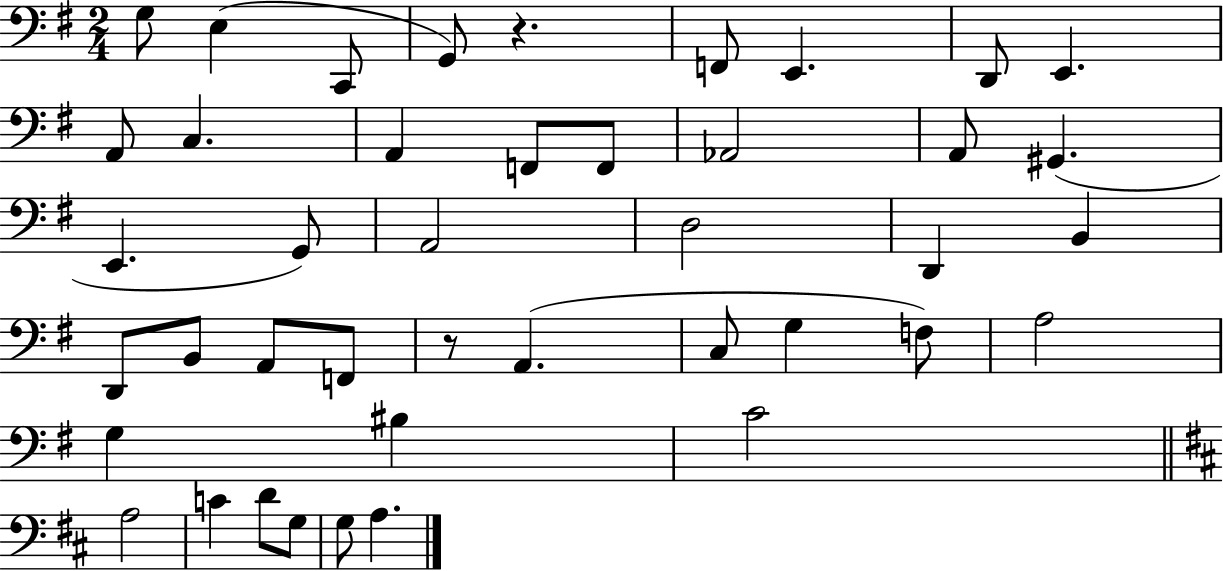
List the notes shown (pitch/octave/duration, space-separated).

G3/e E3/q C2/e G2/e R/q. F2/e E2/q. D2/e E2/q. A2/e C3/q. A2/q F2/e F2/e Ab2/h A2/e G#2/q. E2/q. G2/e A2/h D3/h D2/q B2/q D2/e B2/e A2/e F2/e R/e A2/q. C3/e G3/q F3/e A3/h G3/q B#3/q C4/h A3/h C4/q D4/e G3/e G3/e A3/q.